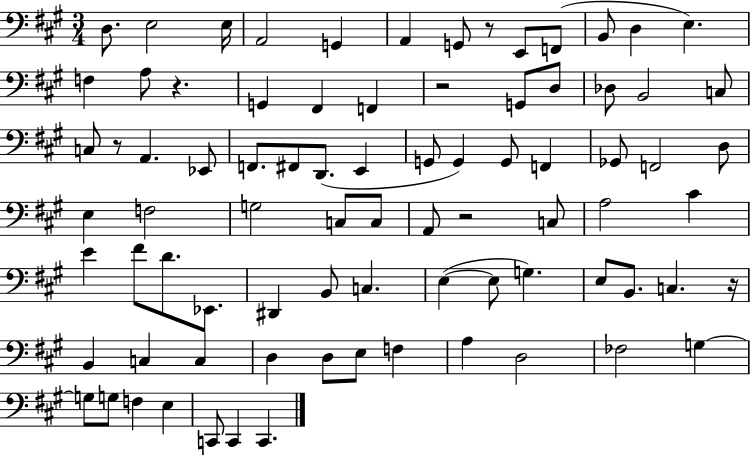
D3/e. E3/h E3/s A2/h G2/q A2/q G2/e R/e E2/e F2/e B2/e D3/q E3/q. F3/q A3/e R/q. G2/q F#2/q F2/q R/h G2/e D3/e Db3/e B2/h C3/e C3/e R/e A2/q. Eb2/e F2/e. F#2/e D2/e. E2/q G2/e G2/q G2/e F2/q Gb2/e F2/h D3/e E3/q F3/h G3/h C3/e C3/e A2/e R/h C3/e A3/h C#4/q E4/q F#4/e D4/e. Eb2/e. D#2/q B2/e C3/q. E3/q E3/e G3/q. E3/e B2/e. C3/q. R/s B2/q C3/q C3/q D3/q D3/e E3/e F3/q A3/q D3/h Fb3/h G3/q G3/e G3/e F3/q E3/q C2/e C2/q C2/q.